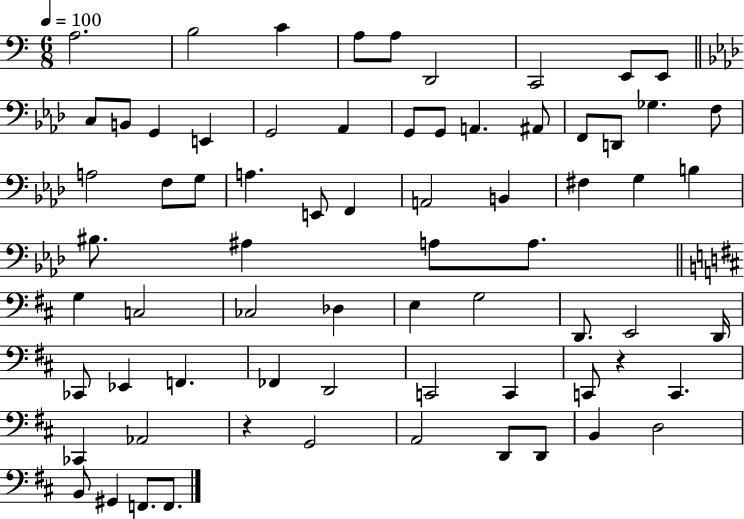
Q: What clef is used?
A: bass